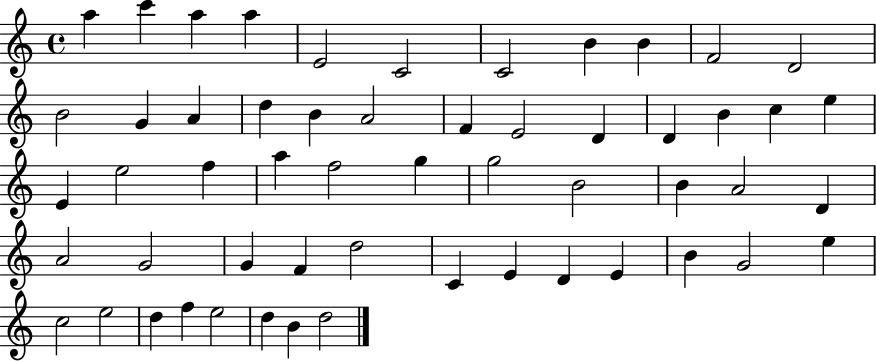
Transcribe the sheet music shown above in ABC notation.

X:1
T:
M:C
L:1/8
K:C
a2 c'2 a2 a2 | E4 C4 | C4 B2 B2 | F4 D4 |
B4 G2 A2 | d2 B2 A4 | F2 E4 D2 | D2 B2 c2 e2 |
E2 e4 f2 | a2 f4 g2 | g4 B4 | B2 A4 D2 |
A4 G4 | G2 F2 d4 | C2 E2 D2 E2 | B2 G4 e2 |
c4 e4 | d2 f2 e4 | d2 B2 d4 |]